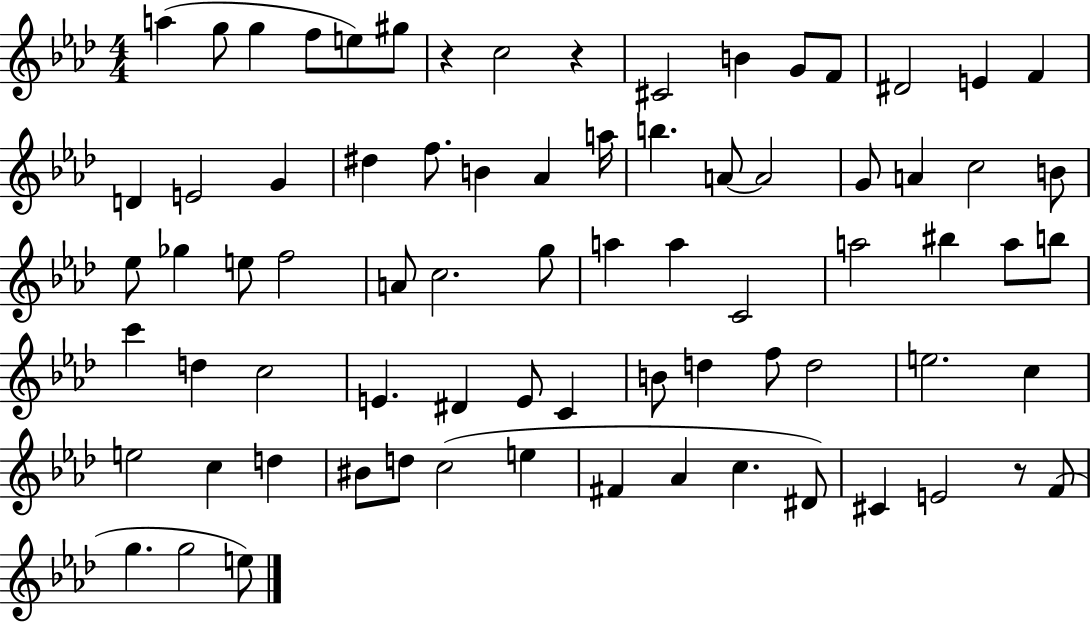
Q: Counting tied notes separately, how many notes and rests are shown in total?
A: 76